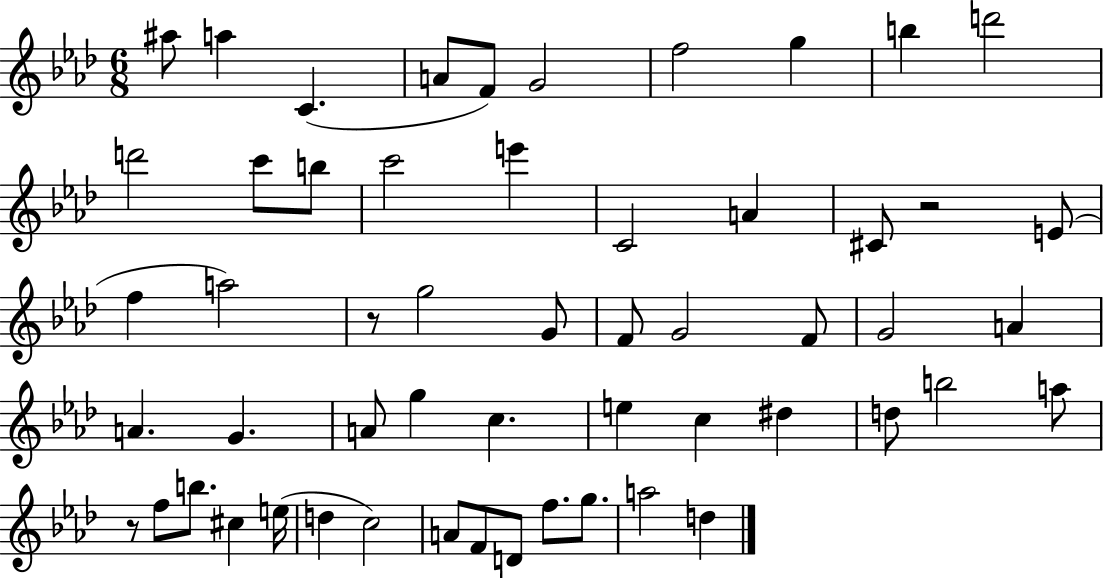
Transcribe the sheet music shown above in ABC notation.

X:1
T:
M:6/8
L:1/8
K:Ab
^a =a2 (C3 | =A F) G4 | f4 g2 | =b2 =d'4 |
=d'4 c' =b | c'4 =e'2 | C4 =A2 | ^C z4 (=E |
f2 =a4) | z g4 G | F G4 F | G4 =A2 |
=A3 G3 | =A g2 c3 | =e2 c2 ^d2 | =d =b4 =a |
z f =b3/2 ^c2 (=e/2 | =d2 c4) | =A F =D f3/2 g3/2 | =a4 =d2 |]